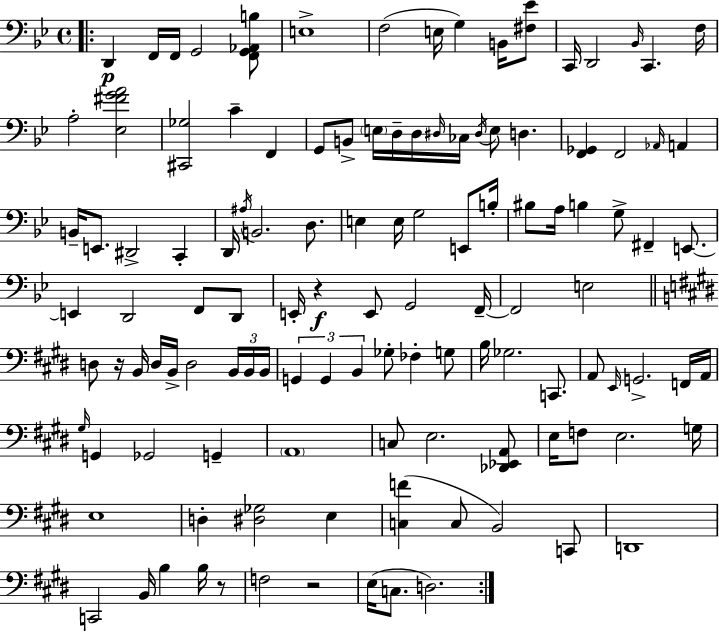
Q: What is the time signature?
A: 4/4